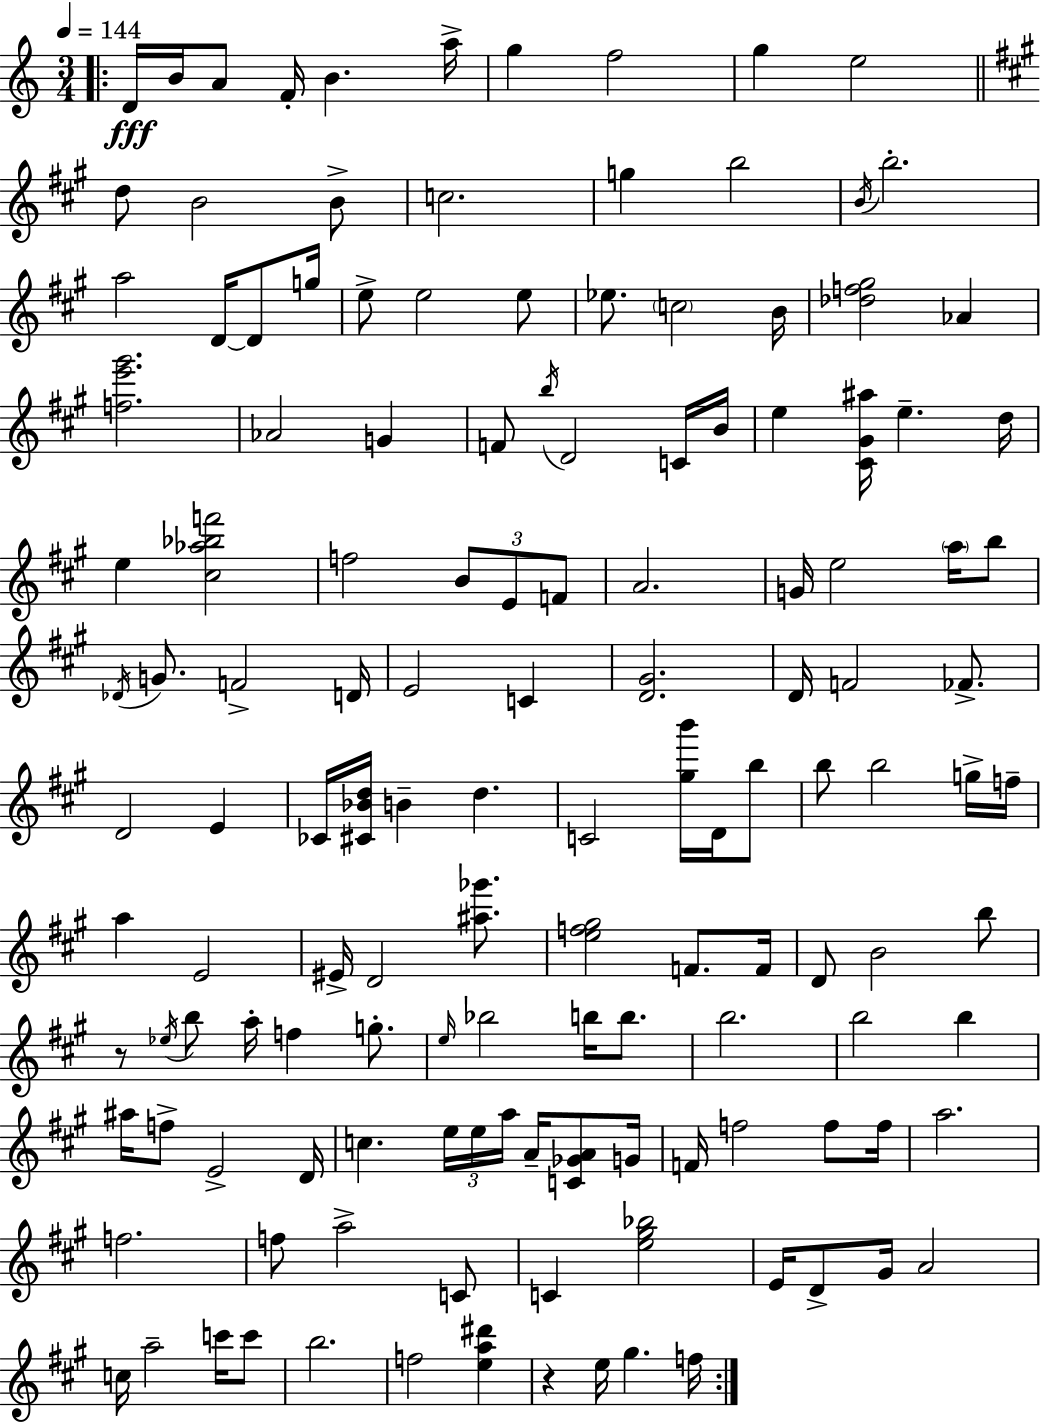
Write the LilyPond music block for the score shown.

{
  \clef treble
  \numericTimeSignature
  \time 3/4
  \key c \major
  \tempo 4 = 144
  \repeat volta 2 { \bar ".|:" d'16\fff b'16 a'8 f'16-. b'4. a''16-> | g''4 f''2 | g''4 e''2 | \bar "||" \break \key a \major d''8 b'2 b'8-> | c''2. | g''4 b''2 | \acciaccatura { b'16 } b''2.-. | \break a''2 d'16~ d'8 g''16 | e''8-> e''2 e''8 | ees''8. \parenthesize c''2 b'16 | <des'' f'' gis''>2 aes'4 | \break <f'' e''' gis'''>2. | aes'2 g'4 | f'8 \acciaccatura { b''16 } d'2 c'16 b'16 | e''4 <cis' gis' ais''>16 e''4.-- d''16 | \break e''4 <cis'' aes'' bes'' f'''>2 | f''2 \tuplet 3/2 { b'8 e'8 f'8 } | a'2. | g'16 e''2 \parenthesize a''16 b''8 | \break \acciaccatura { des'16 } g'8. f'2-> d'16 | e'2 c'4 | <d' gis'>2. | d'16 f'2 fes'8.-> | \break d'2 e'4 | ces'16 <cis' bes' d''>16 b'4-- d''4. | c'2 <gis'' b'''>16 d'16 b''8 | b''8 b''2 g''16-> f''16-- | \break a''4 e'2 | eis'16-> d'2 <ais'' ges'''>8. | <e'' f'' gis''>2 f'8. f'16 | d'8 b'2 b''8 | \break r8 \acciaccatura { ees''16 } b''8 a''16-. f''4 g''8.-. | \grace { e''16 } bes''2 b''16 b''8. | b''2. | b''2 b''4 | \break ais''16 f''8-> e'2-> d'16 | c''4. \tuplet 3/2 { e''16 e''16 a''16 } a'16-- <c' ges' a'>8 g'16 | f'16 f''2 f''8 f''16 | a''2. | \break f''2. | f''8 a''2-> c'8 | c'4 <e'' gis'' bes''>2 | e'16 d'8-> gis'16 a'2 | \break c''16 a''2-- c'''16 c'''8 | b''2. | f''2 <e'' a'' dis'''>4 | r4 e''16 gis''4. f''16 | \break }
}